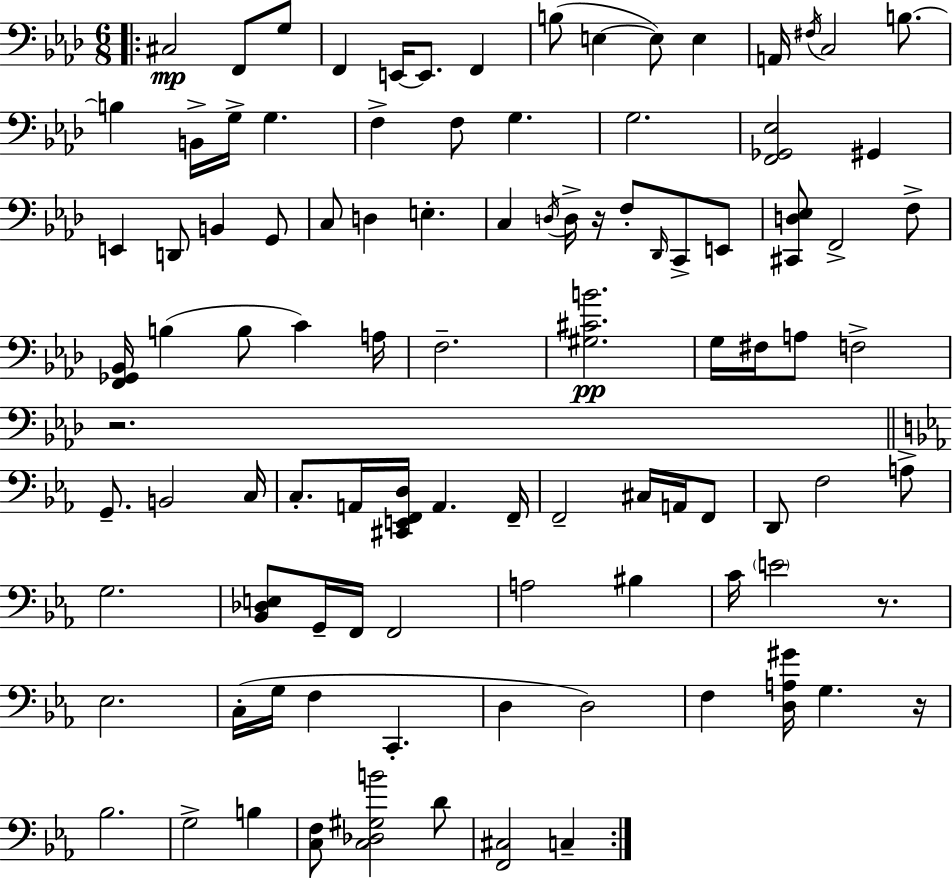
X:1
T:
M:6/8
L:1/8
K:Ab clef=bass
|: !mp!^C,4 F,, G, | F,,2 =E,,/2- =E,,3/2 F,,2 | (=B, =E,2- =E,) =E,2 | =A,,/2 {/^F,/2} C,4 =B,3/2- |
=B,2 !accent!=B,,/2 !accent!G,/2 G,3 | !accent!F,2 F, G,3 | G,6 | [F,,_G,,E,]4 ^G,,2 |
=E,,2 =D,, =B,,2 G,, | C, =D,2 .=E,3 | C,2 {/=D,/2} !accent!=D,/2 z/2 .F, {_D,,/2} !accent!C,, =E,, | [^C,,=D,E,] !accent!F,,4 !accent!F, |
[F,,_G,,B,,]/2 (=B,2 =B, C2) =A,/2 | !tenuto!F,6 | !pp![^G,^C=B]6 | G,/2 ^F,/2 =A, !accent!=F,4 |
z6 ||
K:Cm clef=bass
!tenuto!G,,3/2 =B,,4 C,/2 | .C,3/2 =A,,/2 [^C,,=E,,F,,D,]/2 =A,,3 !tenuto!F,,/2 | !tenuto!F,,4 ^C,/2 =A,,/2 F,, | D,, F,4 !accent!=A, |
G,6 | [B,,_D,=E,] !tenuto!G,,/2 F,,/2 F,,4 | =A,4 ^B,2 | C/2 =E4 z3/2 |
E,6 | (.C,/2 G,/2 F,2 .C,,3 | D,2 D,4) | F,2 [D,=A,^G]/2 =G,3 z/2 |
B,6 | !accent!G,4 =B,2 | [C,F,] [C,_D,^G,=B]4 =D | [F,,^C,]4 !tenuto!=C,2 :|